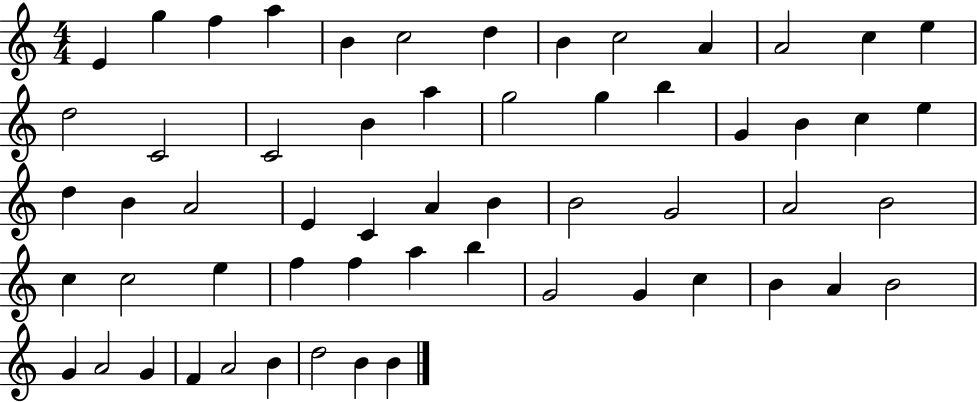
{
  \clef treble
  \numericTimeSignature
  \time 4/4
  \key c \major
  e'4 g''4 f''4 a''4 | b'4 c''2 d''4 | b'4 c''2 a'4 | a'2 c''4 e''4 | \break d''2 c'2 | c'2 b'4 a''4 | g''2 g''4 b''4 | g'4 b'4 c''4 e''4 | \break d''4 b'4 a'2 | e'4 c'4 a'4 b'4 | b'2 g'2 | a'2 b'2 | \break c''4 c''2 e''4 | f''4 f''4 a''4 b''4 | g'2 g'4 c''4 | b'4 a'4 b'2 | \break g'4 a'2 g'4 | f'4 a'2 b'4 | d''2 b'4 b'4 | \bar "|."
}